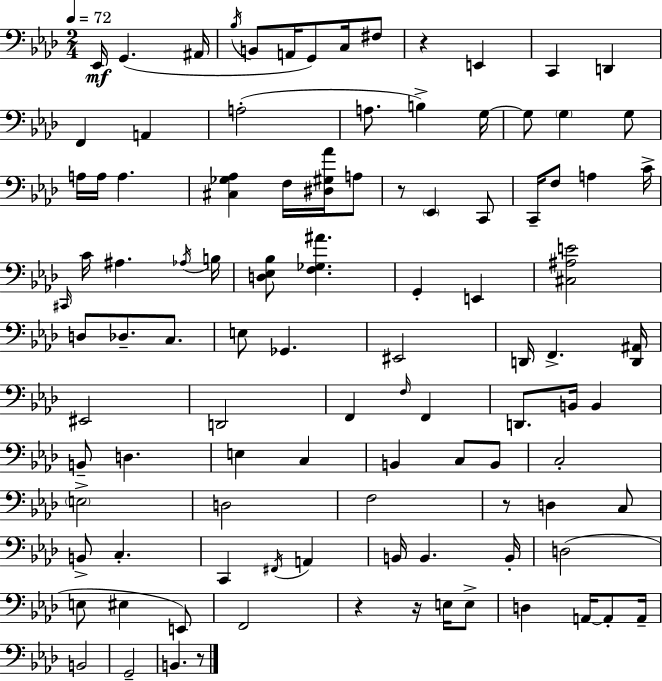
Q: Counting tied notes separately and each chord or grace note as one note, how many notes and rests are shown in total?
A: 102